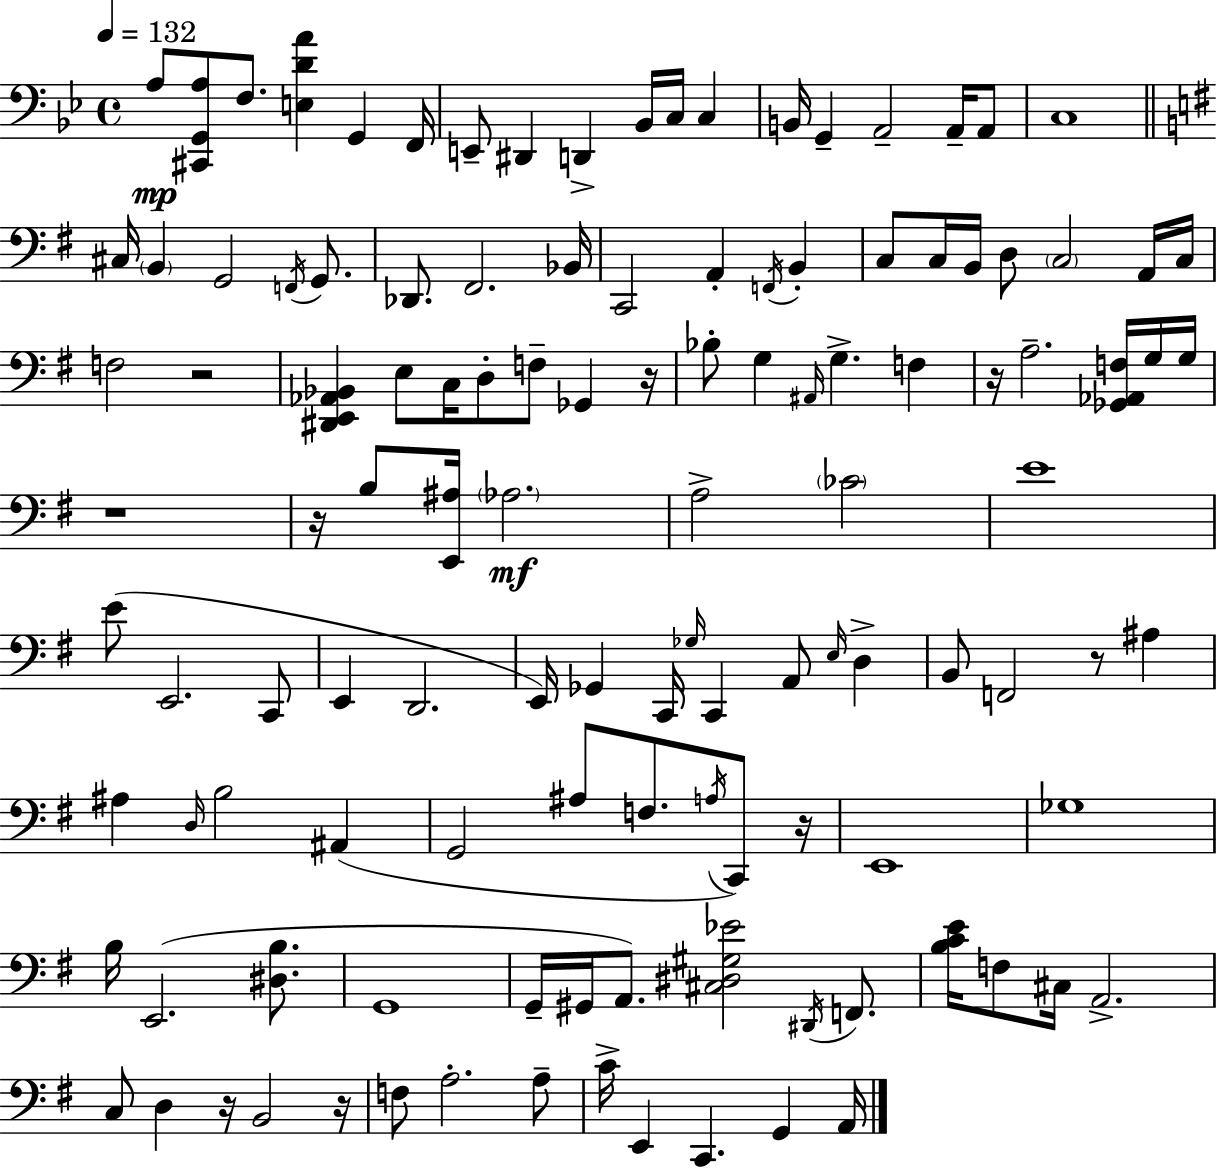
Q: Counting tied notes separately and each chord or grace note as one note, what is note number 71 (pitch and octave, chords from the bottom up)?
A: E3